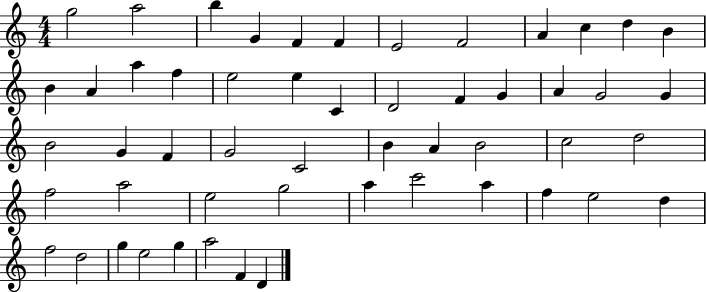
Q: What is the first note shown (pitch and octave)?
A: G5